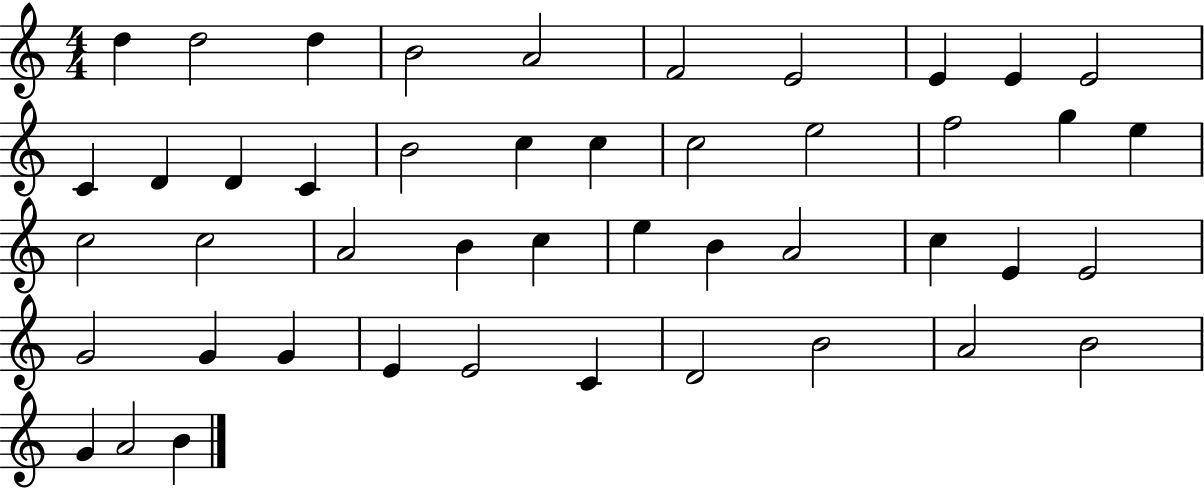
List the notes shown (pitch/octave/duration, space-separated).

D5/q D5/h D5/q B4/h A4/h F4/h E4/h E4/q E4/q E4/h C4/q D4/q D4/q C4/q B4/h C5/q C5/q C5/h E5/h F5/h G5/q E5/q C5/h C5/h A4/h B4/q C5/q E5/q B4/q A4/h C5/q E4/q E4/h G4/h G4/q G4/q E4/q E4/h C4/q D4/h B4/h A4/h B4/h G4/q A4/h B4/q